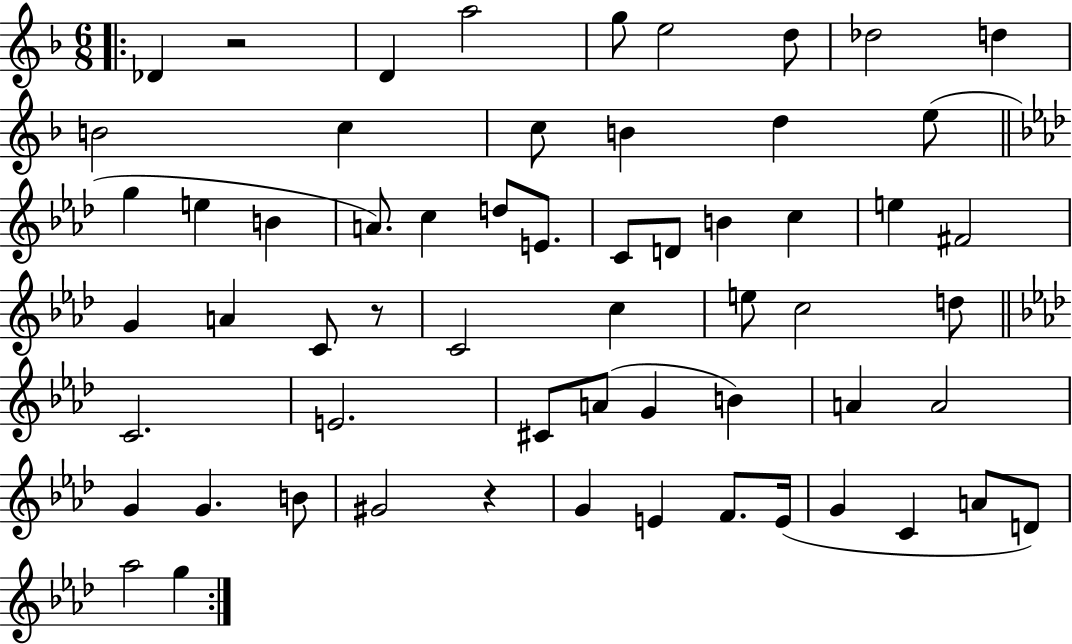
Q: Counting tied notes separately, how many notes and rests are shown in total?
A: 60